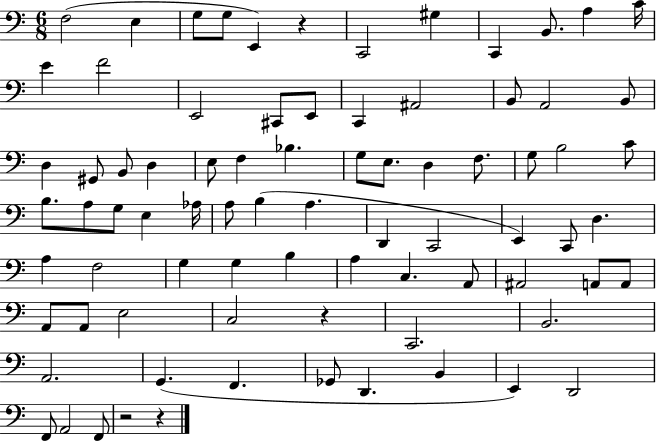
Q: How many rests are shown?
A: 4